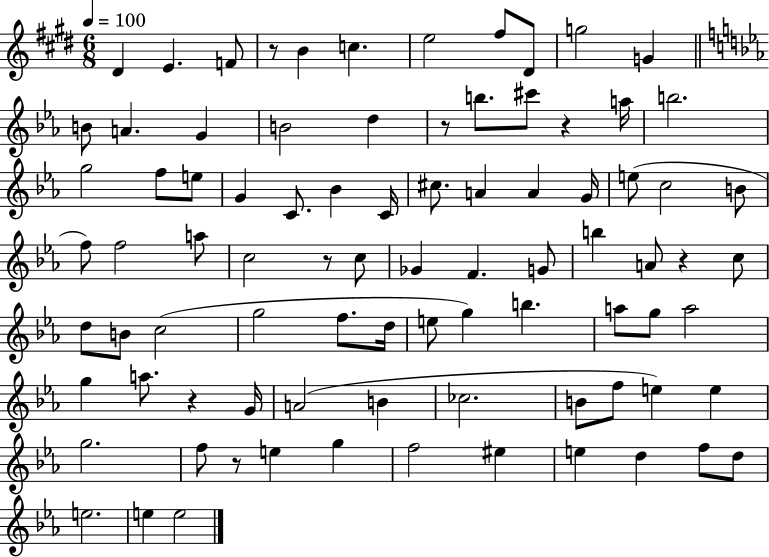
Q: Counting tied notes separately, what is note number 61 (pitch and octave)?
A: B4